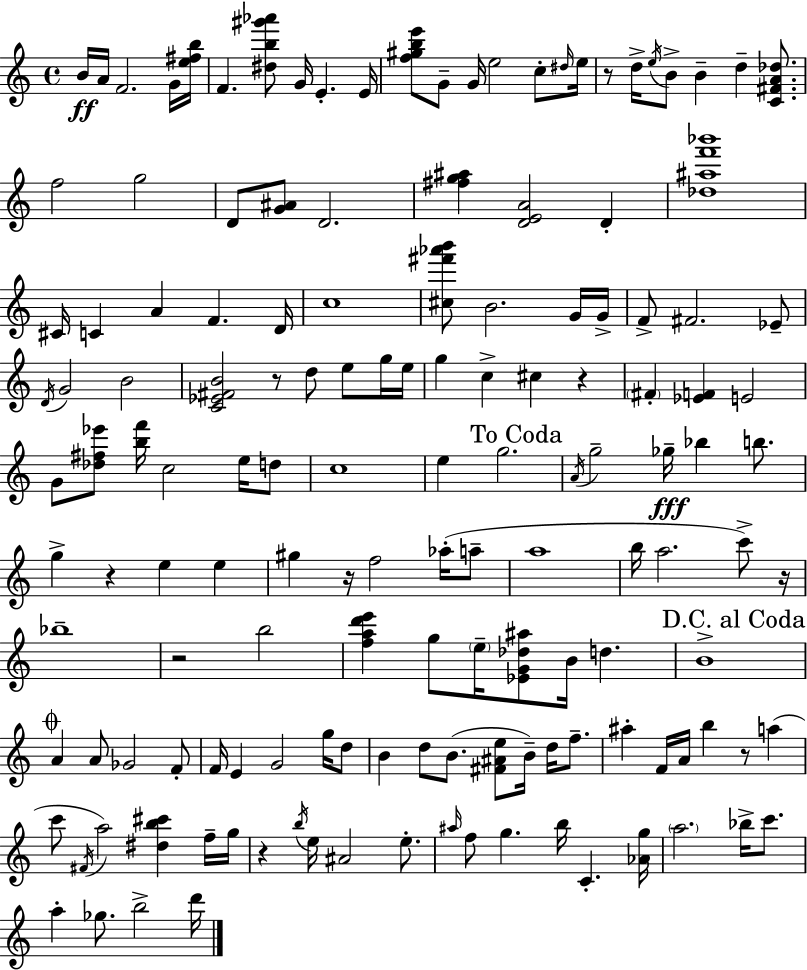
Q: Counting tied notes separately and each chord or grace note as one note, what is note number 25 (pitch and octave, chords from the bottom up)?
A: G5